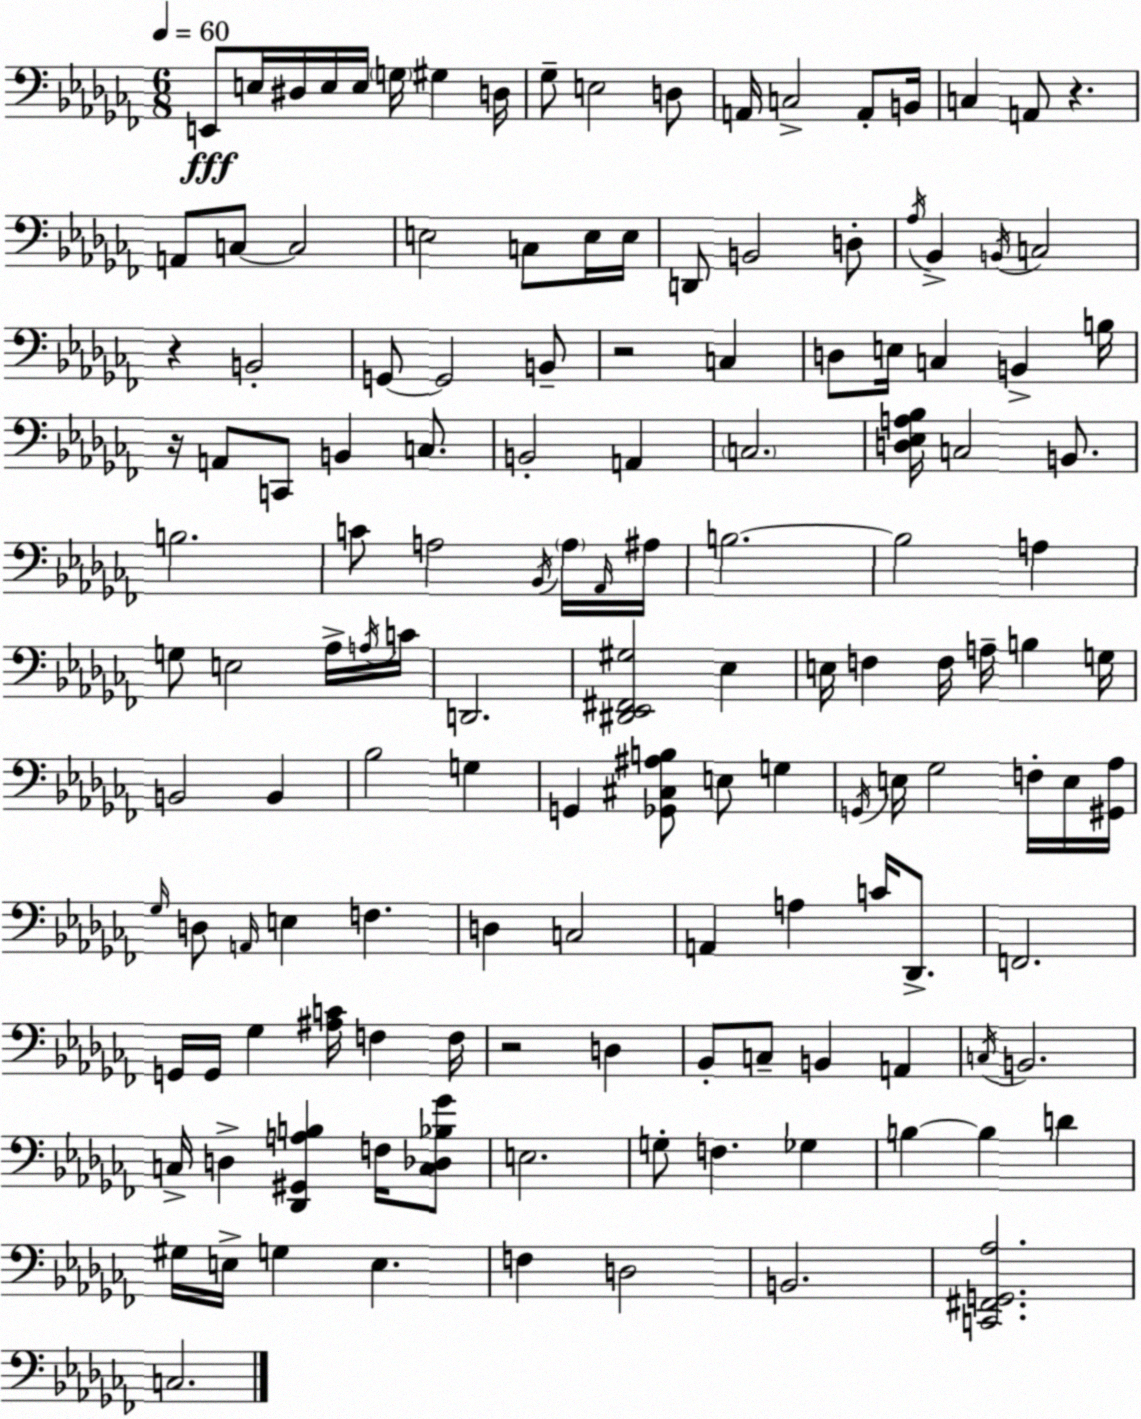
X:1
T:
M:6/8
L:1/8
Q:1/4=60
K:Abm clef=bass
!fff!=E,, =E,/2 ^D,/2 =E,/2 =E,/2 =G,/2 ^G,2 =D,/2 | !tenuto!G, =E,4 =D, | =A,,/2 !accent!=C,4 .=A,, =B,,/2 | =C,2 =A,, z3 |
=A,, =C,- =C,4 | =E,4 =C, =E,/2 =E,/2 | =D,, =B,,4 .=D, | {/A,/2} !accent!B,,2 {/=B,,/2} =C,4 |
z2 .=B,,4 | =G,,- =G,,4 !tenuto!=B,, | z4 =C,2 | =D, =E,/2 =C,2 !accent!=B,,2 =B,/2 |
z/2 =A,, =C,, =B,,2 =C,3/2 | .=B,,4 =A,,2 | =C,6 | [=D,E,=A,B,]/2 =C,4 =B,,3/2 |
=B,6 | =C =A,4 {/B,,/2} =A,/2 {_A,,/2} ^A,/2 | =B,6- | =B,4 =A,2 |
=G, =E,4 !accent!A,/2 {/=A,/2} =C/2 | =D,,6 | [^D,,E,,^F,,^G,]4 E,2 | =E,/2 =F,2 =F,/2 !tenuto!=A,/2 =B,2 =G,/2 |
=B,,4 =B,,2 | B,4 =G,2 | =G,,2 [_G,,^C,^A,=B,] =E, =G,2 | {/=G,,/2} =E,/2 _G,4 .=F,/2 =E,/2 [^G,,A,]/2 |
{G,/2} =D, {=A,,/2} =E,2 =F,3 | =D,2 =C,4 | =A,,2 =A,2 =C/2 !accent!D,,3/2 | =F,,6 |
=G,,/2 =G,,/2 _G,2 [^A,=C]/2 =F,2 =F,/2 | z4 =D,2 | .B,, !tenuto!=C, =B,,2 =A,,2 | {/=C,/2} =B,,6 |
!accent!=C,/2 !accent!=D,2 [_D,,^G,,=A,=B,]2 =F,/2 [=C,_D,_B,_G] | =E,6 | .=G, =F,3 _G,2 | =B,2- =B,2 =D2 |
^G,/2 !accent!=E,/2 =G,2 =E,3 | =F,2 =D,4 | =B,,6 | [=C,,^F,,=G,,A,]6 |
=C,6 |]